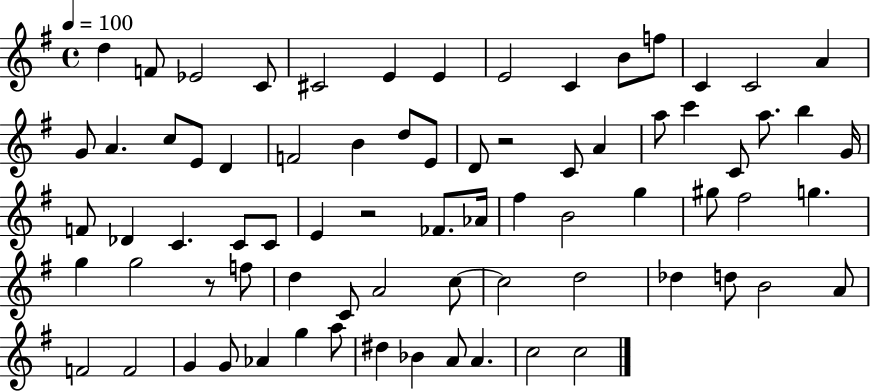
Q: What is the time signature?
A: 4/4